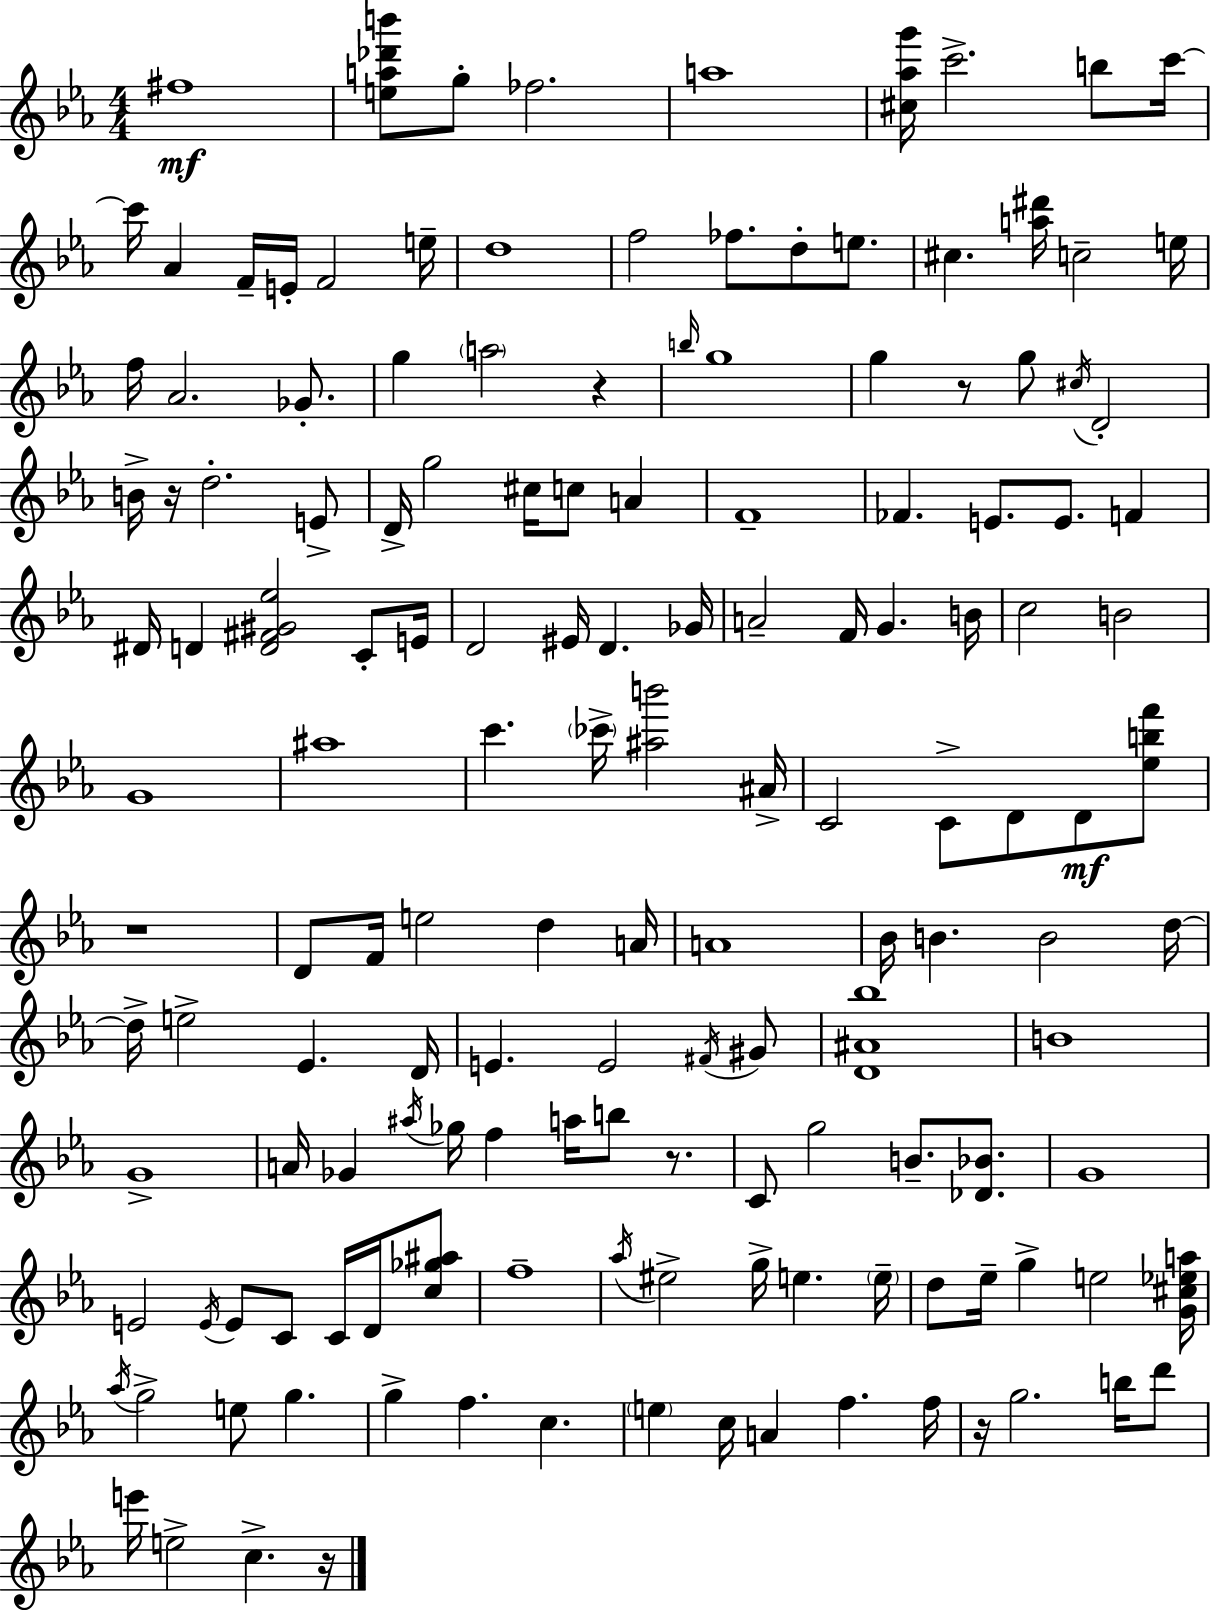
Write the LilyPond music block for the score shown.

{
  \clef treble
  \numericTimeSignature
  \time 4/4
  \key ees \major
  fis''1\mf | <e'' a'' des''' b'''>8 g''8-. fes''2. | a''1 | <cis'' aes'' g'''>16 c'''2.-> b''8 c'''16~ | \break c'''16 aes'4 f'16-- e'16-. f'2 e''16-- | d''1 | f''2 fes''8. d''8-. e''8. | cis''4. <a'' dis'''>16 c''2-- e''16 | \break f''16 aes'2. ges'8.-. | g''4 \parenthesize a''2 r4 | \grace { b''16 } g''1 | g''4 r8 g''8 \acciaccatura { cis''16 } d'2-. | \break b'16-> r16 d''2.-. e'8-> | d'16-> g''2 cis''16 c''8 a'4 | f'1-- | fes'4. e'8. e'8. f'4 | \break dis'16 d'4 <d' fis' gis' ees''>2 c'8-. e'16 | d'2 eis'16 d'4. ges'16 | a'2-- f'16 g'4. b'16 | c''2 b'2 | \break g'1 | ais''1 | c'''4. \parenthesize ces'''16-> <ais'' b'''>2 ais'16-> | c'2 c'8-> d'8 d'8\mf <ees'' b'' f'''>8 | \break r1 | d'8 f'16 e''2 d''4 a'16 | a'1 | bes'16 b'4. b'2 d''16~ | \break d''16-> e''2-> ees'4. d'16 | e'4. e'2 \acciaccatura { fis'16 } gis'8 | <d' ais' bes''>1 | b'1 | \break g'1-> | a'16 ges'4 \acciaccatura { ais''16 } ges''16 f''4 a''16 b''8 r8. | c'8 g''2 b'8.-- <des' bes'>8. | g'1 | \break e'2 \acciaccatura { e'16 } e'8 c'8 c'16 d'16 <c'' ges'' ais''>8 | f''1-- | \acciaccatura { aes''16 } eis''2-> g''16-> e''4. \parenthesize e''16-- | d''8 ees''16-- g''4-> e''2 <g' cis'' ees'' a''>16 | \break \acciaccatura { aes''16 } g''2-> e''8 g''4. | g''4-> f''4. c''4. | \parenthesize e''4 c''16 a'4 f''4. f''16 | r16 g''2. b''16 d'''8 | \break e'''16 e''2-> c''4.-> r16 | \bar "|."
}